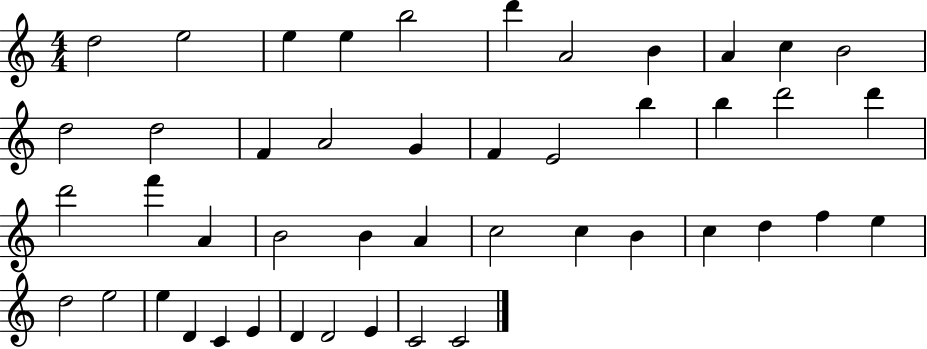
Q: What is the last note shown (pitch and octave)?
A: C4